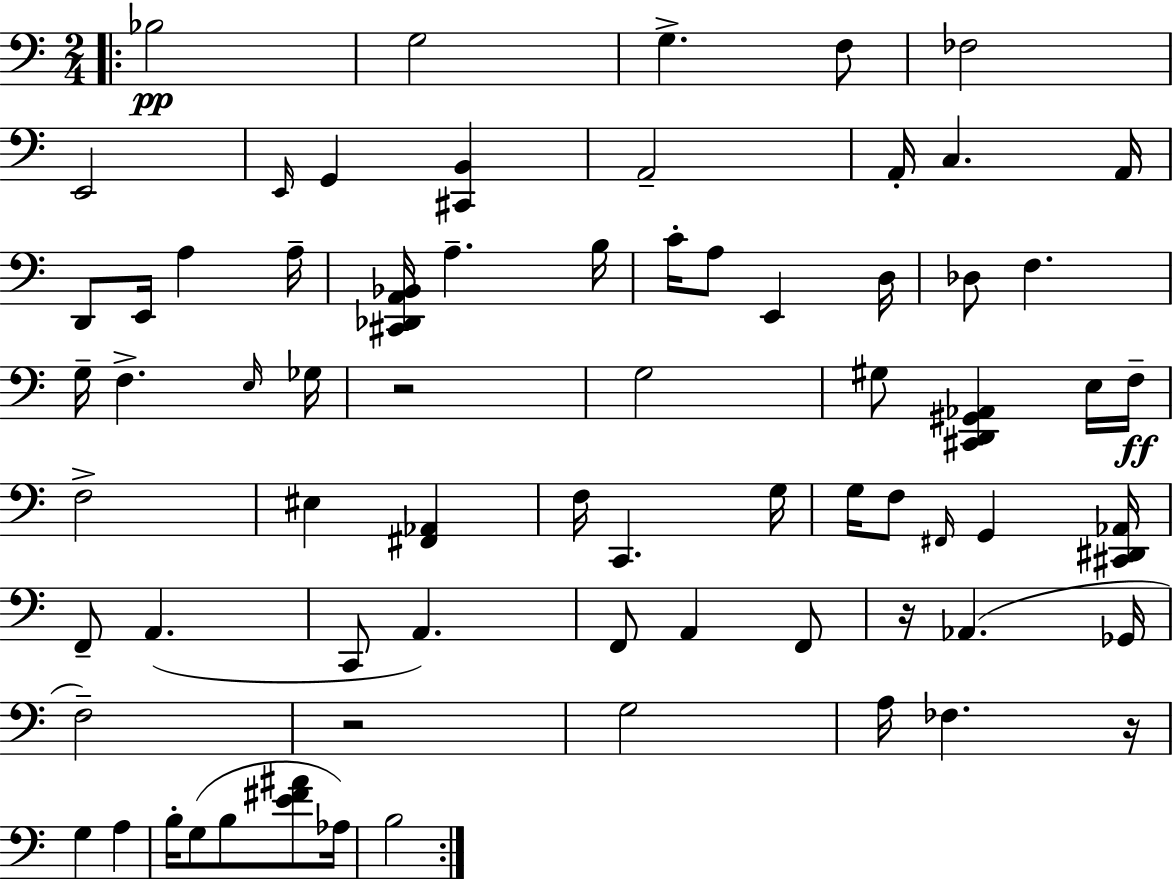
{
  \clef bass
  \numericTimeSignature
  \time 2/4
  \key c \major
  \repeat volta 2 { \bar ".|:" bes2\pp | g2 | g4.-> f8 | fes2 | \break e,2 | \grace { e,16 } g,4 <cis, b,>4 | a,2-- | a,16-. c4. a,16 | \break d,8 e,16 a4 a16-- | <cis, des, a, bes,>16 a4.-- b16 | c'16-. a8 e,4 d16 | des8 f4. | \break g16-- f4.-> \grace { e16 } ges16 | r2 | g2 | gis8 <cis, d, gis, aes,>4 e16 f16--\ff | \break f2-> | eis4 <fis, aes,>4 | f16 c,4. g16 | g16 f8 \grace { fis,16 } g,4 <cis, dis, aes,>16 | \break f,8-- a,4.( | c,8 a,4.) | f,8 a,4 f,8 | r16 aes,4.( ges,16 | \break f2--) | r2 | g2 | a16 fes4. r16 | \break g4 a4 | b16-. g8( b8 <e' fis' ais'>8 aes16) | b2 | }
}